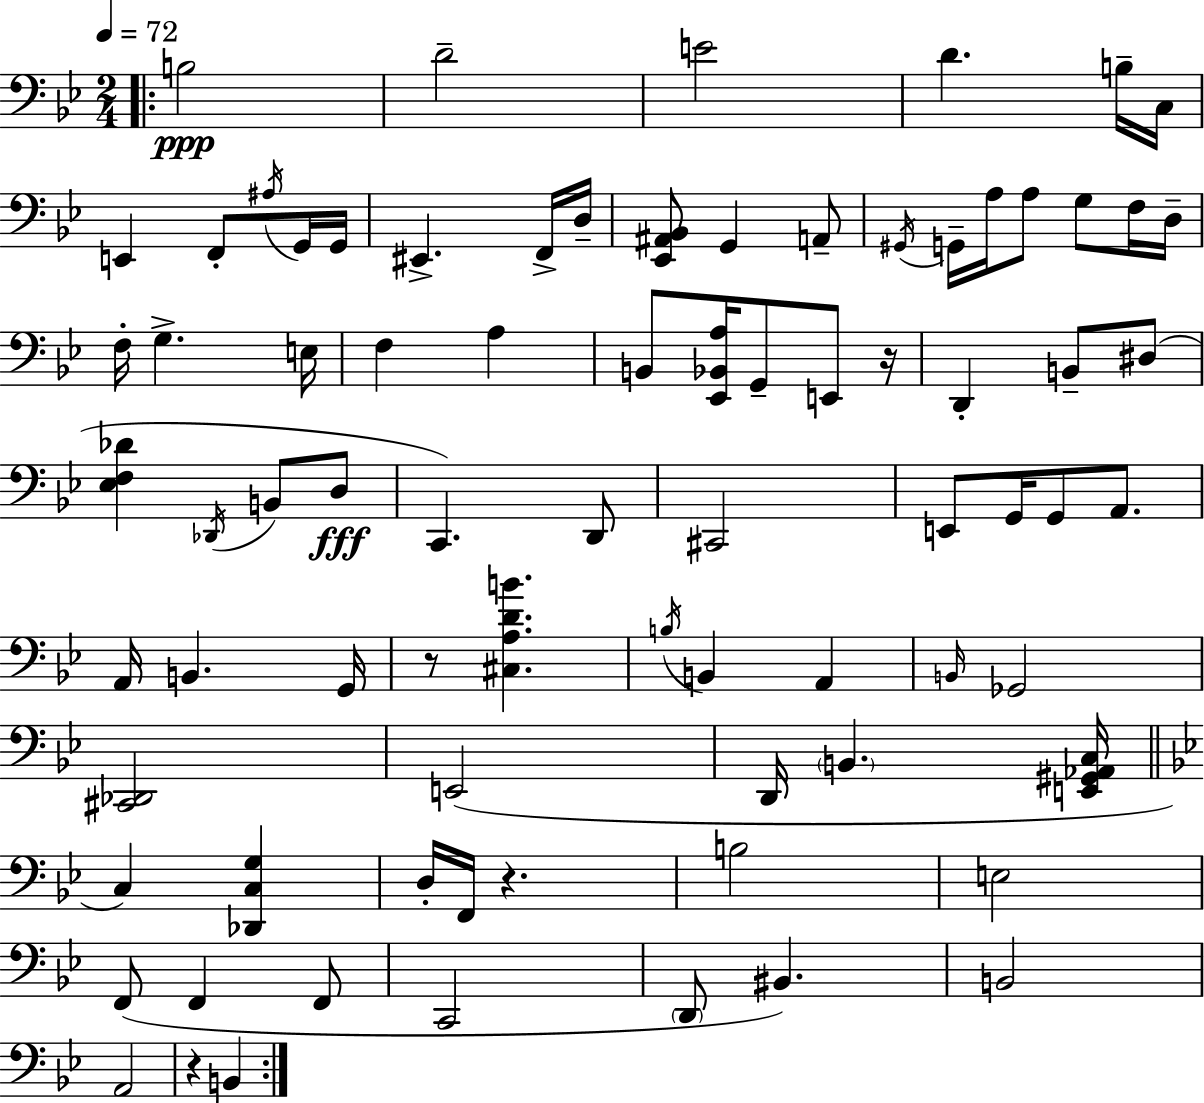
X:1
T:
M:2/4
L:1/8
Q:1/4=72
K:Bb clef=bass
|: !ppp!=B,4 | !tenuto!D4 | =E4 | D3 !tenuto!=B,/2 C,/2 |
=E,,2 .F,, {/^A,/2} G,,/2 G,,/2 | !accent!^E,,3 !accent!F,,/2 !tenuto!D,/2 | [E,,^A,,B,,] G,,2 !tenuto!=A,, | {/^G,,/2} !tenuto!=G,,/2 A,/2 A, =G, F,/2 !tenuto!D,/2 |
.F,/2 !accent!G,3 =E,/2 | F,2 A,2 | =B,, [E,,_B,,A,]/2 !tenuto!G,, =E,, z/2 | .D,,2 !tenuto!=B,, (^D, |
[E,F,_D]2 {/_D,,/2} =B,, !fff!=D, | C,,3) D,, | ^C,,4 | =E,, G,,/2 G,, A,,3/2 |
A,,/2 =B,,3 G,,/2 | z [^C,A,D=B]3 | {/=B,/2} =B,,2 A,,2 | {=B,,/2} _G,,4 |
[^C,,_D,,]4 | (=E,,4 | D,,/2 =B,,3 [=E,,^G,,_A,,C,]/2 ||
K:Bb clef=bass
C,2) [_D,,C,G,]2 | .D,/2 F,,/2 z3 | =B,4 | =E,4 |
(F,, F,,2 F,, | C,,4 | D,, ^B,,3) | =B,,4 |
A,,4 | z2 =B,,2 :|